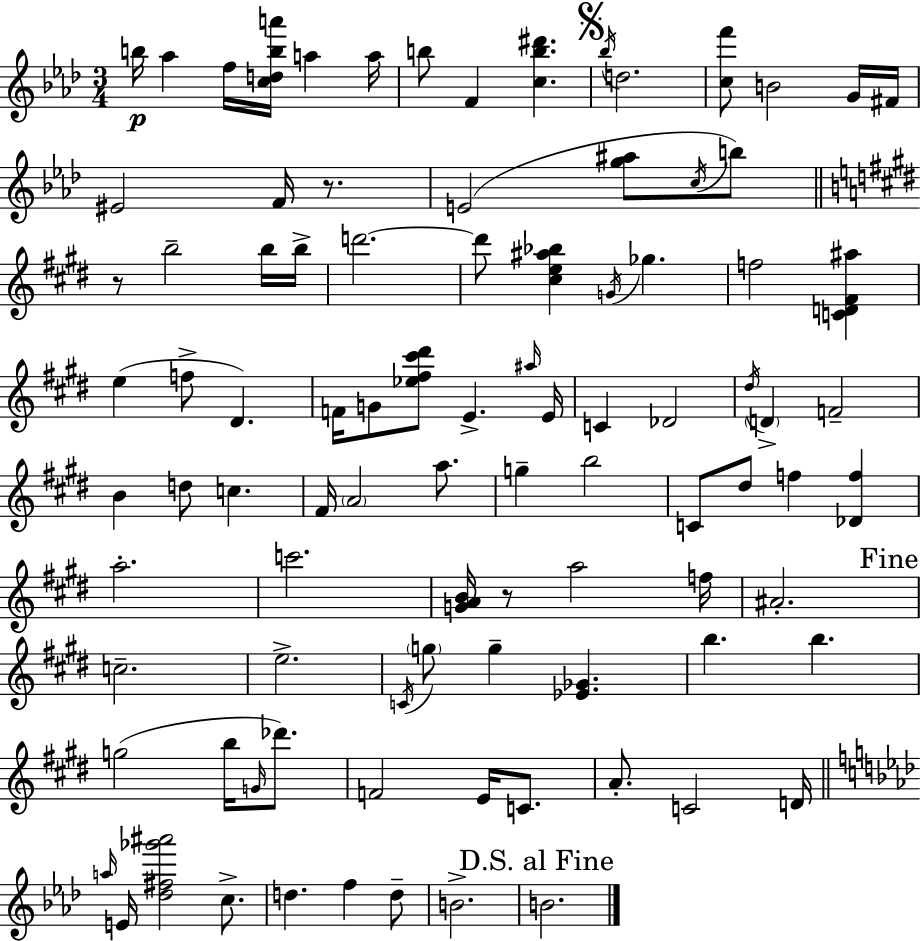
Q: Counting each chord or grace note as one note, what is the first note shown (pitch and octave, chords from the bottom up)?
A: B5